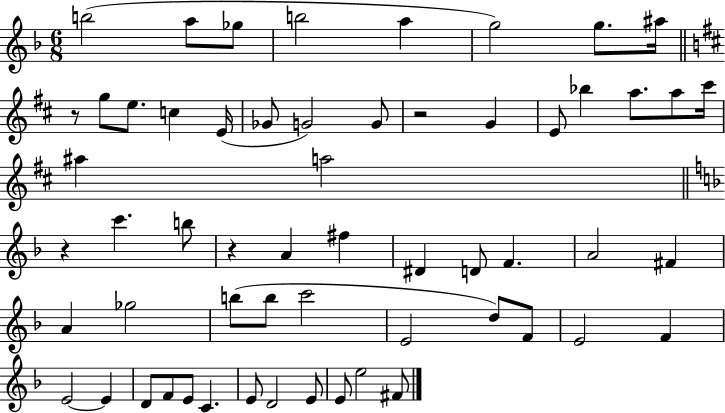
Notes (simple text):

B5/h A5/e Gb5/e B5/h A5/q G5/h G5/e. A#5/s R/e G5/e E5/e. C5/q E4/s Gb4/e G4/h G4/e R/h G4/q E4/e Bb5/q A5/e. A5/e C#6/s A#5/q A5/h R/q C6/q. B5/e R/q A4/q F#5/q D#4/q D4/e F4/q. A4/h F#4/q A4/q Gb5/h B5/e B5/e C6/h E4/h D5/e F4/e E4/h F4/q E4/h E4/q D4/e F4/e E4/e C4/q. E4/e D4/h E4/e E4/e E5/h F#4/e